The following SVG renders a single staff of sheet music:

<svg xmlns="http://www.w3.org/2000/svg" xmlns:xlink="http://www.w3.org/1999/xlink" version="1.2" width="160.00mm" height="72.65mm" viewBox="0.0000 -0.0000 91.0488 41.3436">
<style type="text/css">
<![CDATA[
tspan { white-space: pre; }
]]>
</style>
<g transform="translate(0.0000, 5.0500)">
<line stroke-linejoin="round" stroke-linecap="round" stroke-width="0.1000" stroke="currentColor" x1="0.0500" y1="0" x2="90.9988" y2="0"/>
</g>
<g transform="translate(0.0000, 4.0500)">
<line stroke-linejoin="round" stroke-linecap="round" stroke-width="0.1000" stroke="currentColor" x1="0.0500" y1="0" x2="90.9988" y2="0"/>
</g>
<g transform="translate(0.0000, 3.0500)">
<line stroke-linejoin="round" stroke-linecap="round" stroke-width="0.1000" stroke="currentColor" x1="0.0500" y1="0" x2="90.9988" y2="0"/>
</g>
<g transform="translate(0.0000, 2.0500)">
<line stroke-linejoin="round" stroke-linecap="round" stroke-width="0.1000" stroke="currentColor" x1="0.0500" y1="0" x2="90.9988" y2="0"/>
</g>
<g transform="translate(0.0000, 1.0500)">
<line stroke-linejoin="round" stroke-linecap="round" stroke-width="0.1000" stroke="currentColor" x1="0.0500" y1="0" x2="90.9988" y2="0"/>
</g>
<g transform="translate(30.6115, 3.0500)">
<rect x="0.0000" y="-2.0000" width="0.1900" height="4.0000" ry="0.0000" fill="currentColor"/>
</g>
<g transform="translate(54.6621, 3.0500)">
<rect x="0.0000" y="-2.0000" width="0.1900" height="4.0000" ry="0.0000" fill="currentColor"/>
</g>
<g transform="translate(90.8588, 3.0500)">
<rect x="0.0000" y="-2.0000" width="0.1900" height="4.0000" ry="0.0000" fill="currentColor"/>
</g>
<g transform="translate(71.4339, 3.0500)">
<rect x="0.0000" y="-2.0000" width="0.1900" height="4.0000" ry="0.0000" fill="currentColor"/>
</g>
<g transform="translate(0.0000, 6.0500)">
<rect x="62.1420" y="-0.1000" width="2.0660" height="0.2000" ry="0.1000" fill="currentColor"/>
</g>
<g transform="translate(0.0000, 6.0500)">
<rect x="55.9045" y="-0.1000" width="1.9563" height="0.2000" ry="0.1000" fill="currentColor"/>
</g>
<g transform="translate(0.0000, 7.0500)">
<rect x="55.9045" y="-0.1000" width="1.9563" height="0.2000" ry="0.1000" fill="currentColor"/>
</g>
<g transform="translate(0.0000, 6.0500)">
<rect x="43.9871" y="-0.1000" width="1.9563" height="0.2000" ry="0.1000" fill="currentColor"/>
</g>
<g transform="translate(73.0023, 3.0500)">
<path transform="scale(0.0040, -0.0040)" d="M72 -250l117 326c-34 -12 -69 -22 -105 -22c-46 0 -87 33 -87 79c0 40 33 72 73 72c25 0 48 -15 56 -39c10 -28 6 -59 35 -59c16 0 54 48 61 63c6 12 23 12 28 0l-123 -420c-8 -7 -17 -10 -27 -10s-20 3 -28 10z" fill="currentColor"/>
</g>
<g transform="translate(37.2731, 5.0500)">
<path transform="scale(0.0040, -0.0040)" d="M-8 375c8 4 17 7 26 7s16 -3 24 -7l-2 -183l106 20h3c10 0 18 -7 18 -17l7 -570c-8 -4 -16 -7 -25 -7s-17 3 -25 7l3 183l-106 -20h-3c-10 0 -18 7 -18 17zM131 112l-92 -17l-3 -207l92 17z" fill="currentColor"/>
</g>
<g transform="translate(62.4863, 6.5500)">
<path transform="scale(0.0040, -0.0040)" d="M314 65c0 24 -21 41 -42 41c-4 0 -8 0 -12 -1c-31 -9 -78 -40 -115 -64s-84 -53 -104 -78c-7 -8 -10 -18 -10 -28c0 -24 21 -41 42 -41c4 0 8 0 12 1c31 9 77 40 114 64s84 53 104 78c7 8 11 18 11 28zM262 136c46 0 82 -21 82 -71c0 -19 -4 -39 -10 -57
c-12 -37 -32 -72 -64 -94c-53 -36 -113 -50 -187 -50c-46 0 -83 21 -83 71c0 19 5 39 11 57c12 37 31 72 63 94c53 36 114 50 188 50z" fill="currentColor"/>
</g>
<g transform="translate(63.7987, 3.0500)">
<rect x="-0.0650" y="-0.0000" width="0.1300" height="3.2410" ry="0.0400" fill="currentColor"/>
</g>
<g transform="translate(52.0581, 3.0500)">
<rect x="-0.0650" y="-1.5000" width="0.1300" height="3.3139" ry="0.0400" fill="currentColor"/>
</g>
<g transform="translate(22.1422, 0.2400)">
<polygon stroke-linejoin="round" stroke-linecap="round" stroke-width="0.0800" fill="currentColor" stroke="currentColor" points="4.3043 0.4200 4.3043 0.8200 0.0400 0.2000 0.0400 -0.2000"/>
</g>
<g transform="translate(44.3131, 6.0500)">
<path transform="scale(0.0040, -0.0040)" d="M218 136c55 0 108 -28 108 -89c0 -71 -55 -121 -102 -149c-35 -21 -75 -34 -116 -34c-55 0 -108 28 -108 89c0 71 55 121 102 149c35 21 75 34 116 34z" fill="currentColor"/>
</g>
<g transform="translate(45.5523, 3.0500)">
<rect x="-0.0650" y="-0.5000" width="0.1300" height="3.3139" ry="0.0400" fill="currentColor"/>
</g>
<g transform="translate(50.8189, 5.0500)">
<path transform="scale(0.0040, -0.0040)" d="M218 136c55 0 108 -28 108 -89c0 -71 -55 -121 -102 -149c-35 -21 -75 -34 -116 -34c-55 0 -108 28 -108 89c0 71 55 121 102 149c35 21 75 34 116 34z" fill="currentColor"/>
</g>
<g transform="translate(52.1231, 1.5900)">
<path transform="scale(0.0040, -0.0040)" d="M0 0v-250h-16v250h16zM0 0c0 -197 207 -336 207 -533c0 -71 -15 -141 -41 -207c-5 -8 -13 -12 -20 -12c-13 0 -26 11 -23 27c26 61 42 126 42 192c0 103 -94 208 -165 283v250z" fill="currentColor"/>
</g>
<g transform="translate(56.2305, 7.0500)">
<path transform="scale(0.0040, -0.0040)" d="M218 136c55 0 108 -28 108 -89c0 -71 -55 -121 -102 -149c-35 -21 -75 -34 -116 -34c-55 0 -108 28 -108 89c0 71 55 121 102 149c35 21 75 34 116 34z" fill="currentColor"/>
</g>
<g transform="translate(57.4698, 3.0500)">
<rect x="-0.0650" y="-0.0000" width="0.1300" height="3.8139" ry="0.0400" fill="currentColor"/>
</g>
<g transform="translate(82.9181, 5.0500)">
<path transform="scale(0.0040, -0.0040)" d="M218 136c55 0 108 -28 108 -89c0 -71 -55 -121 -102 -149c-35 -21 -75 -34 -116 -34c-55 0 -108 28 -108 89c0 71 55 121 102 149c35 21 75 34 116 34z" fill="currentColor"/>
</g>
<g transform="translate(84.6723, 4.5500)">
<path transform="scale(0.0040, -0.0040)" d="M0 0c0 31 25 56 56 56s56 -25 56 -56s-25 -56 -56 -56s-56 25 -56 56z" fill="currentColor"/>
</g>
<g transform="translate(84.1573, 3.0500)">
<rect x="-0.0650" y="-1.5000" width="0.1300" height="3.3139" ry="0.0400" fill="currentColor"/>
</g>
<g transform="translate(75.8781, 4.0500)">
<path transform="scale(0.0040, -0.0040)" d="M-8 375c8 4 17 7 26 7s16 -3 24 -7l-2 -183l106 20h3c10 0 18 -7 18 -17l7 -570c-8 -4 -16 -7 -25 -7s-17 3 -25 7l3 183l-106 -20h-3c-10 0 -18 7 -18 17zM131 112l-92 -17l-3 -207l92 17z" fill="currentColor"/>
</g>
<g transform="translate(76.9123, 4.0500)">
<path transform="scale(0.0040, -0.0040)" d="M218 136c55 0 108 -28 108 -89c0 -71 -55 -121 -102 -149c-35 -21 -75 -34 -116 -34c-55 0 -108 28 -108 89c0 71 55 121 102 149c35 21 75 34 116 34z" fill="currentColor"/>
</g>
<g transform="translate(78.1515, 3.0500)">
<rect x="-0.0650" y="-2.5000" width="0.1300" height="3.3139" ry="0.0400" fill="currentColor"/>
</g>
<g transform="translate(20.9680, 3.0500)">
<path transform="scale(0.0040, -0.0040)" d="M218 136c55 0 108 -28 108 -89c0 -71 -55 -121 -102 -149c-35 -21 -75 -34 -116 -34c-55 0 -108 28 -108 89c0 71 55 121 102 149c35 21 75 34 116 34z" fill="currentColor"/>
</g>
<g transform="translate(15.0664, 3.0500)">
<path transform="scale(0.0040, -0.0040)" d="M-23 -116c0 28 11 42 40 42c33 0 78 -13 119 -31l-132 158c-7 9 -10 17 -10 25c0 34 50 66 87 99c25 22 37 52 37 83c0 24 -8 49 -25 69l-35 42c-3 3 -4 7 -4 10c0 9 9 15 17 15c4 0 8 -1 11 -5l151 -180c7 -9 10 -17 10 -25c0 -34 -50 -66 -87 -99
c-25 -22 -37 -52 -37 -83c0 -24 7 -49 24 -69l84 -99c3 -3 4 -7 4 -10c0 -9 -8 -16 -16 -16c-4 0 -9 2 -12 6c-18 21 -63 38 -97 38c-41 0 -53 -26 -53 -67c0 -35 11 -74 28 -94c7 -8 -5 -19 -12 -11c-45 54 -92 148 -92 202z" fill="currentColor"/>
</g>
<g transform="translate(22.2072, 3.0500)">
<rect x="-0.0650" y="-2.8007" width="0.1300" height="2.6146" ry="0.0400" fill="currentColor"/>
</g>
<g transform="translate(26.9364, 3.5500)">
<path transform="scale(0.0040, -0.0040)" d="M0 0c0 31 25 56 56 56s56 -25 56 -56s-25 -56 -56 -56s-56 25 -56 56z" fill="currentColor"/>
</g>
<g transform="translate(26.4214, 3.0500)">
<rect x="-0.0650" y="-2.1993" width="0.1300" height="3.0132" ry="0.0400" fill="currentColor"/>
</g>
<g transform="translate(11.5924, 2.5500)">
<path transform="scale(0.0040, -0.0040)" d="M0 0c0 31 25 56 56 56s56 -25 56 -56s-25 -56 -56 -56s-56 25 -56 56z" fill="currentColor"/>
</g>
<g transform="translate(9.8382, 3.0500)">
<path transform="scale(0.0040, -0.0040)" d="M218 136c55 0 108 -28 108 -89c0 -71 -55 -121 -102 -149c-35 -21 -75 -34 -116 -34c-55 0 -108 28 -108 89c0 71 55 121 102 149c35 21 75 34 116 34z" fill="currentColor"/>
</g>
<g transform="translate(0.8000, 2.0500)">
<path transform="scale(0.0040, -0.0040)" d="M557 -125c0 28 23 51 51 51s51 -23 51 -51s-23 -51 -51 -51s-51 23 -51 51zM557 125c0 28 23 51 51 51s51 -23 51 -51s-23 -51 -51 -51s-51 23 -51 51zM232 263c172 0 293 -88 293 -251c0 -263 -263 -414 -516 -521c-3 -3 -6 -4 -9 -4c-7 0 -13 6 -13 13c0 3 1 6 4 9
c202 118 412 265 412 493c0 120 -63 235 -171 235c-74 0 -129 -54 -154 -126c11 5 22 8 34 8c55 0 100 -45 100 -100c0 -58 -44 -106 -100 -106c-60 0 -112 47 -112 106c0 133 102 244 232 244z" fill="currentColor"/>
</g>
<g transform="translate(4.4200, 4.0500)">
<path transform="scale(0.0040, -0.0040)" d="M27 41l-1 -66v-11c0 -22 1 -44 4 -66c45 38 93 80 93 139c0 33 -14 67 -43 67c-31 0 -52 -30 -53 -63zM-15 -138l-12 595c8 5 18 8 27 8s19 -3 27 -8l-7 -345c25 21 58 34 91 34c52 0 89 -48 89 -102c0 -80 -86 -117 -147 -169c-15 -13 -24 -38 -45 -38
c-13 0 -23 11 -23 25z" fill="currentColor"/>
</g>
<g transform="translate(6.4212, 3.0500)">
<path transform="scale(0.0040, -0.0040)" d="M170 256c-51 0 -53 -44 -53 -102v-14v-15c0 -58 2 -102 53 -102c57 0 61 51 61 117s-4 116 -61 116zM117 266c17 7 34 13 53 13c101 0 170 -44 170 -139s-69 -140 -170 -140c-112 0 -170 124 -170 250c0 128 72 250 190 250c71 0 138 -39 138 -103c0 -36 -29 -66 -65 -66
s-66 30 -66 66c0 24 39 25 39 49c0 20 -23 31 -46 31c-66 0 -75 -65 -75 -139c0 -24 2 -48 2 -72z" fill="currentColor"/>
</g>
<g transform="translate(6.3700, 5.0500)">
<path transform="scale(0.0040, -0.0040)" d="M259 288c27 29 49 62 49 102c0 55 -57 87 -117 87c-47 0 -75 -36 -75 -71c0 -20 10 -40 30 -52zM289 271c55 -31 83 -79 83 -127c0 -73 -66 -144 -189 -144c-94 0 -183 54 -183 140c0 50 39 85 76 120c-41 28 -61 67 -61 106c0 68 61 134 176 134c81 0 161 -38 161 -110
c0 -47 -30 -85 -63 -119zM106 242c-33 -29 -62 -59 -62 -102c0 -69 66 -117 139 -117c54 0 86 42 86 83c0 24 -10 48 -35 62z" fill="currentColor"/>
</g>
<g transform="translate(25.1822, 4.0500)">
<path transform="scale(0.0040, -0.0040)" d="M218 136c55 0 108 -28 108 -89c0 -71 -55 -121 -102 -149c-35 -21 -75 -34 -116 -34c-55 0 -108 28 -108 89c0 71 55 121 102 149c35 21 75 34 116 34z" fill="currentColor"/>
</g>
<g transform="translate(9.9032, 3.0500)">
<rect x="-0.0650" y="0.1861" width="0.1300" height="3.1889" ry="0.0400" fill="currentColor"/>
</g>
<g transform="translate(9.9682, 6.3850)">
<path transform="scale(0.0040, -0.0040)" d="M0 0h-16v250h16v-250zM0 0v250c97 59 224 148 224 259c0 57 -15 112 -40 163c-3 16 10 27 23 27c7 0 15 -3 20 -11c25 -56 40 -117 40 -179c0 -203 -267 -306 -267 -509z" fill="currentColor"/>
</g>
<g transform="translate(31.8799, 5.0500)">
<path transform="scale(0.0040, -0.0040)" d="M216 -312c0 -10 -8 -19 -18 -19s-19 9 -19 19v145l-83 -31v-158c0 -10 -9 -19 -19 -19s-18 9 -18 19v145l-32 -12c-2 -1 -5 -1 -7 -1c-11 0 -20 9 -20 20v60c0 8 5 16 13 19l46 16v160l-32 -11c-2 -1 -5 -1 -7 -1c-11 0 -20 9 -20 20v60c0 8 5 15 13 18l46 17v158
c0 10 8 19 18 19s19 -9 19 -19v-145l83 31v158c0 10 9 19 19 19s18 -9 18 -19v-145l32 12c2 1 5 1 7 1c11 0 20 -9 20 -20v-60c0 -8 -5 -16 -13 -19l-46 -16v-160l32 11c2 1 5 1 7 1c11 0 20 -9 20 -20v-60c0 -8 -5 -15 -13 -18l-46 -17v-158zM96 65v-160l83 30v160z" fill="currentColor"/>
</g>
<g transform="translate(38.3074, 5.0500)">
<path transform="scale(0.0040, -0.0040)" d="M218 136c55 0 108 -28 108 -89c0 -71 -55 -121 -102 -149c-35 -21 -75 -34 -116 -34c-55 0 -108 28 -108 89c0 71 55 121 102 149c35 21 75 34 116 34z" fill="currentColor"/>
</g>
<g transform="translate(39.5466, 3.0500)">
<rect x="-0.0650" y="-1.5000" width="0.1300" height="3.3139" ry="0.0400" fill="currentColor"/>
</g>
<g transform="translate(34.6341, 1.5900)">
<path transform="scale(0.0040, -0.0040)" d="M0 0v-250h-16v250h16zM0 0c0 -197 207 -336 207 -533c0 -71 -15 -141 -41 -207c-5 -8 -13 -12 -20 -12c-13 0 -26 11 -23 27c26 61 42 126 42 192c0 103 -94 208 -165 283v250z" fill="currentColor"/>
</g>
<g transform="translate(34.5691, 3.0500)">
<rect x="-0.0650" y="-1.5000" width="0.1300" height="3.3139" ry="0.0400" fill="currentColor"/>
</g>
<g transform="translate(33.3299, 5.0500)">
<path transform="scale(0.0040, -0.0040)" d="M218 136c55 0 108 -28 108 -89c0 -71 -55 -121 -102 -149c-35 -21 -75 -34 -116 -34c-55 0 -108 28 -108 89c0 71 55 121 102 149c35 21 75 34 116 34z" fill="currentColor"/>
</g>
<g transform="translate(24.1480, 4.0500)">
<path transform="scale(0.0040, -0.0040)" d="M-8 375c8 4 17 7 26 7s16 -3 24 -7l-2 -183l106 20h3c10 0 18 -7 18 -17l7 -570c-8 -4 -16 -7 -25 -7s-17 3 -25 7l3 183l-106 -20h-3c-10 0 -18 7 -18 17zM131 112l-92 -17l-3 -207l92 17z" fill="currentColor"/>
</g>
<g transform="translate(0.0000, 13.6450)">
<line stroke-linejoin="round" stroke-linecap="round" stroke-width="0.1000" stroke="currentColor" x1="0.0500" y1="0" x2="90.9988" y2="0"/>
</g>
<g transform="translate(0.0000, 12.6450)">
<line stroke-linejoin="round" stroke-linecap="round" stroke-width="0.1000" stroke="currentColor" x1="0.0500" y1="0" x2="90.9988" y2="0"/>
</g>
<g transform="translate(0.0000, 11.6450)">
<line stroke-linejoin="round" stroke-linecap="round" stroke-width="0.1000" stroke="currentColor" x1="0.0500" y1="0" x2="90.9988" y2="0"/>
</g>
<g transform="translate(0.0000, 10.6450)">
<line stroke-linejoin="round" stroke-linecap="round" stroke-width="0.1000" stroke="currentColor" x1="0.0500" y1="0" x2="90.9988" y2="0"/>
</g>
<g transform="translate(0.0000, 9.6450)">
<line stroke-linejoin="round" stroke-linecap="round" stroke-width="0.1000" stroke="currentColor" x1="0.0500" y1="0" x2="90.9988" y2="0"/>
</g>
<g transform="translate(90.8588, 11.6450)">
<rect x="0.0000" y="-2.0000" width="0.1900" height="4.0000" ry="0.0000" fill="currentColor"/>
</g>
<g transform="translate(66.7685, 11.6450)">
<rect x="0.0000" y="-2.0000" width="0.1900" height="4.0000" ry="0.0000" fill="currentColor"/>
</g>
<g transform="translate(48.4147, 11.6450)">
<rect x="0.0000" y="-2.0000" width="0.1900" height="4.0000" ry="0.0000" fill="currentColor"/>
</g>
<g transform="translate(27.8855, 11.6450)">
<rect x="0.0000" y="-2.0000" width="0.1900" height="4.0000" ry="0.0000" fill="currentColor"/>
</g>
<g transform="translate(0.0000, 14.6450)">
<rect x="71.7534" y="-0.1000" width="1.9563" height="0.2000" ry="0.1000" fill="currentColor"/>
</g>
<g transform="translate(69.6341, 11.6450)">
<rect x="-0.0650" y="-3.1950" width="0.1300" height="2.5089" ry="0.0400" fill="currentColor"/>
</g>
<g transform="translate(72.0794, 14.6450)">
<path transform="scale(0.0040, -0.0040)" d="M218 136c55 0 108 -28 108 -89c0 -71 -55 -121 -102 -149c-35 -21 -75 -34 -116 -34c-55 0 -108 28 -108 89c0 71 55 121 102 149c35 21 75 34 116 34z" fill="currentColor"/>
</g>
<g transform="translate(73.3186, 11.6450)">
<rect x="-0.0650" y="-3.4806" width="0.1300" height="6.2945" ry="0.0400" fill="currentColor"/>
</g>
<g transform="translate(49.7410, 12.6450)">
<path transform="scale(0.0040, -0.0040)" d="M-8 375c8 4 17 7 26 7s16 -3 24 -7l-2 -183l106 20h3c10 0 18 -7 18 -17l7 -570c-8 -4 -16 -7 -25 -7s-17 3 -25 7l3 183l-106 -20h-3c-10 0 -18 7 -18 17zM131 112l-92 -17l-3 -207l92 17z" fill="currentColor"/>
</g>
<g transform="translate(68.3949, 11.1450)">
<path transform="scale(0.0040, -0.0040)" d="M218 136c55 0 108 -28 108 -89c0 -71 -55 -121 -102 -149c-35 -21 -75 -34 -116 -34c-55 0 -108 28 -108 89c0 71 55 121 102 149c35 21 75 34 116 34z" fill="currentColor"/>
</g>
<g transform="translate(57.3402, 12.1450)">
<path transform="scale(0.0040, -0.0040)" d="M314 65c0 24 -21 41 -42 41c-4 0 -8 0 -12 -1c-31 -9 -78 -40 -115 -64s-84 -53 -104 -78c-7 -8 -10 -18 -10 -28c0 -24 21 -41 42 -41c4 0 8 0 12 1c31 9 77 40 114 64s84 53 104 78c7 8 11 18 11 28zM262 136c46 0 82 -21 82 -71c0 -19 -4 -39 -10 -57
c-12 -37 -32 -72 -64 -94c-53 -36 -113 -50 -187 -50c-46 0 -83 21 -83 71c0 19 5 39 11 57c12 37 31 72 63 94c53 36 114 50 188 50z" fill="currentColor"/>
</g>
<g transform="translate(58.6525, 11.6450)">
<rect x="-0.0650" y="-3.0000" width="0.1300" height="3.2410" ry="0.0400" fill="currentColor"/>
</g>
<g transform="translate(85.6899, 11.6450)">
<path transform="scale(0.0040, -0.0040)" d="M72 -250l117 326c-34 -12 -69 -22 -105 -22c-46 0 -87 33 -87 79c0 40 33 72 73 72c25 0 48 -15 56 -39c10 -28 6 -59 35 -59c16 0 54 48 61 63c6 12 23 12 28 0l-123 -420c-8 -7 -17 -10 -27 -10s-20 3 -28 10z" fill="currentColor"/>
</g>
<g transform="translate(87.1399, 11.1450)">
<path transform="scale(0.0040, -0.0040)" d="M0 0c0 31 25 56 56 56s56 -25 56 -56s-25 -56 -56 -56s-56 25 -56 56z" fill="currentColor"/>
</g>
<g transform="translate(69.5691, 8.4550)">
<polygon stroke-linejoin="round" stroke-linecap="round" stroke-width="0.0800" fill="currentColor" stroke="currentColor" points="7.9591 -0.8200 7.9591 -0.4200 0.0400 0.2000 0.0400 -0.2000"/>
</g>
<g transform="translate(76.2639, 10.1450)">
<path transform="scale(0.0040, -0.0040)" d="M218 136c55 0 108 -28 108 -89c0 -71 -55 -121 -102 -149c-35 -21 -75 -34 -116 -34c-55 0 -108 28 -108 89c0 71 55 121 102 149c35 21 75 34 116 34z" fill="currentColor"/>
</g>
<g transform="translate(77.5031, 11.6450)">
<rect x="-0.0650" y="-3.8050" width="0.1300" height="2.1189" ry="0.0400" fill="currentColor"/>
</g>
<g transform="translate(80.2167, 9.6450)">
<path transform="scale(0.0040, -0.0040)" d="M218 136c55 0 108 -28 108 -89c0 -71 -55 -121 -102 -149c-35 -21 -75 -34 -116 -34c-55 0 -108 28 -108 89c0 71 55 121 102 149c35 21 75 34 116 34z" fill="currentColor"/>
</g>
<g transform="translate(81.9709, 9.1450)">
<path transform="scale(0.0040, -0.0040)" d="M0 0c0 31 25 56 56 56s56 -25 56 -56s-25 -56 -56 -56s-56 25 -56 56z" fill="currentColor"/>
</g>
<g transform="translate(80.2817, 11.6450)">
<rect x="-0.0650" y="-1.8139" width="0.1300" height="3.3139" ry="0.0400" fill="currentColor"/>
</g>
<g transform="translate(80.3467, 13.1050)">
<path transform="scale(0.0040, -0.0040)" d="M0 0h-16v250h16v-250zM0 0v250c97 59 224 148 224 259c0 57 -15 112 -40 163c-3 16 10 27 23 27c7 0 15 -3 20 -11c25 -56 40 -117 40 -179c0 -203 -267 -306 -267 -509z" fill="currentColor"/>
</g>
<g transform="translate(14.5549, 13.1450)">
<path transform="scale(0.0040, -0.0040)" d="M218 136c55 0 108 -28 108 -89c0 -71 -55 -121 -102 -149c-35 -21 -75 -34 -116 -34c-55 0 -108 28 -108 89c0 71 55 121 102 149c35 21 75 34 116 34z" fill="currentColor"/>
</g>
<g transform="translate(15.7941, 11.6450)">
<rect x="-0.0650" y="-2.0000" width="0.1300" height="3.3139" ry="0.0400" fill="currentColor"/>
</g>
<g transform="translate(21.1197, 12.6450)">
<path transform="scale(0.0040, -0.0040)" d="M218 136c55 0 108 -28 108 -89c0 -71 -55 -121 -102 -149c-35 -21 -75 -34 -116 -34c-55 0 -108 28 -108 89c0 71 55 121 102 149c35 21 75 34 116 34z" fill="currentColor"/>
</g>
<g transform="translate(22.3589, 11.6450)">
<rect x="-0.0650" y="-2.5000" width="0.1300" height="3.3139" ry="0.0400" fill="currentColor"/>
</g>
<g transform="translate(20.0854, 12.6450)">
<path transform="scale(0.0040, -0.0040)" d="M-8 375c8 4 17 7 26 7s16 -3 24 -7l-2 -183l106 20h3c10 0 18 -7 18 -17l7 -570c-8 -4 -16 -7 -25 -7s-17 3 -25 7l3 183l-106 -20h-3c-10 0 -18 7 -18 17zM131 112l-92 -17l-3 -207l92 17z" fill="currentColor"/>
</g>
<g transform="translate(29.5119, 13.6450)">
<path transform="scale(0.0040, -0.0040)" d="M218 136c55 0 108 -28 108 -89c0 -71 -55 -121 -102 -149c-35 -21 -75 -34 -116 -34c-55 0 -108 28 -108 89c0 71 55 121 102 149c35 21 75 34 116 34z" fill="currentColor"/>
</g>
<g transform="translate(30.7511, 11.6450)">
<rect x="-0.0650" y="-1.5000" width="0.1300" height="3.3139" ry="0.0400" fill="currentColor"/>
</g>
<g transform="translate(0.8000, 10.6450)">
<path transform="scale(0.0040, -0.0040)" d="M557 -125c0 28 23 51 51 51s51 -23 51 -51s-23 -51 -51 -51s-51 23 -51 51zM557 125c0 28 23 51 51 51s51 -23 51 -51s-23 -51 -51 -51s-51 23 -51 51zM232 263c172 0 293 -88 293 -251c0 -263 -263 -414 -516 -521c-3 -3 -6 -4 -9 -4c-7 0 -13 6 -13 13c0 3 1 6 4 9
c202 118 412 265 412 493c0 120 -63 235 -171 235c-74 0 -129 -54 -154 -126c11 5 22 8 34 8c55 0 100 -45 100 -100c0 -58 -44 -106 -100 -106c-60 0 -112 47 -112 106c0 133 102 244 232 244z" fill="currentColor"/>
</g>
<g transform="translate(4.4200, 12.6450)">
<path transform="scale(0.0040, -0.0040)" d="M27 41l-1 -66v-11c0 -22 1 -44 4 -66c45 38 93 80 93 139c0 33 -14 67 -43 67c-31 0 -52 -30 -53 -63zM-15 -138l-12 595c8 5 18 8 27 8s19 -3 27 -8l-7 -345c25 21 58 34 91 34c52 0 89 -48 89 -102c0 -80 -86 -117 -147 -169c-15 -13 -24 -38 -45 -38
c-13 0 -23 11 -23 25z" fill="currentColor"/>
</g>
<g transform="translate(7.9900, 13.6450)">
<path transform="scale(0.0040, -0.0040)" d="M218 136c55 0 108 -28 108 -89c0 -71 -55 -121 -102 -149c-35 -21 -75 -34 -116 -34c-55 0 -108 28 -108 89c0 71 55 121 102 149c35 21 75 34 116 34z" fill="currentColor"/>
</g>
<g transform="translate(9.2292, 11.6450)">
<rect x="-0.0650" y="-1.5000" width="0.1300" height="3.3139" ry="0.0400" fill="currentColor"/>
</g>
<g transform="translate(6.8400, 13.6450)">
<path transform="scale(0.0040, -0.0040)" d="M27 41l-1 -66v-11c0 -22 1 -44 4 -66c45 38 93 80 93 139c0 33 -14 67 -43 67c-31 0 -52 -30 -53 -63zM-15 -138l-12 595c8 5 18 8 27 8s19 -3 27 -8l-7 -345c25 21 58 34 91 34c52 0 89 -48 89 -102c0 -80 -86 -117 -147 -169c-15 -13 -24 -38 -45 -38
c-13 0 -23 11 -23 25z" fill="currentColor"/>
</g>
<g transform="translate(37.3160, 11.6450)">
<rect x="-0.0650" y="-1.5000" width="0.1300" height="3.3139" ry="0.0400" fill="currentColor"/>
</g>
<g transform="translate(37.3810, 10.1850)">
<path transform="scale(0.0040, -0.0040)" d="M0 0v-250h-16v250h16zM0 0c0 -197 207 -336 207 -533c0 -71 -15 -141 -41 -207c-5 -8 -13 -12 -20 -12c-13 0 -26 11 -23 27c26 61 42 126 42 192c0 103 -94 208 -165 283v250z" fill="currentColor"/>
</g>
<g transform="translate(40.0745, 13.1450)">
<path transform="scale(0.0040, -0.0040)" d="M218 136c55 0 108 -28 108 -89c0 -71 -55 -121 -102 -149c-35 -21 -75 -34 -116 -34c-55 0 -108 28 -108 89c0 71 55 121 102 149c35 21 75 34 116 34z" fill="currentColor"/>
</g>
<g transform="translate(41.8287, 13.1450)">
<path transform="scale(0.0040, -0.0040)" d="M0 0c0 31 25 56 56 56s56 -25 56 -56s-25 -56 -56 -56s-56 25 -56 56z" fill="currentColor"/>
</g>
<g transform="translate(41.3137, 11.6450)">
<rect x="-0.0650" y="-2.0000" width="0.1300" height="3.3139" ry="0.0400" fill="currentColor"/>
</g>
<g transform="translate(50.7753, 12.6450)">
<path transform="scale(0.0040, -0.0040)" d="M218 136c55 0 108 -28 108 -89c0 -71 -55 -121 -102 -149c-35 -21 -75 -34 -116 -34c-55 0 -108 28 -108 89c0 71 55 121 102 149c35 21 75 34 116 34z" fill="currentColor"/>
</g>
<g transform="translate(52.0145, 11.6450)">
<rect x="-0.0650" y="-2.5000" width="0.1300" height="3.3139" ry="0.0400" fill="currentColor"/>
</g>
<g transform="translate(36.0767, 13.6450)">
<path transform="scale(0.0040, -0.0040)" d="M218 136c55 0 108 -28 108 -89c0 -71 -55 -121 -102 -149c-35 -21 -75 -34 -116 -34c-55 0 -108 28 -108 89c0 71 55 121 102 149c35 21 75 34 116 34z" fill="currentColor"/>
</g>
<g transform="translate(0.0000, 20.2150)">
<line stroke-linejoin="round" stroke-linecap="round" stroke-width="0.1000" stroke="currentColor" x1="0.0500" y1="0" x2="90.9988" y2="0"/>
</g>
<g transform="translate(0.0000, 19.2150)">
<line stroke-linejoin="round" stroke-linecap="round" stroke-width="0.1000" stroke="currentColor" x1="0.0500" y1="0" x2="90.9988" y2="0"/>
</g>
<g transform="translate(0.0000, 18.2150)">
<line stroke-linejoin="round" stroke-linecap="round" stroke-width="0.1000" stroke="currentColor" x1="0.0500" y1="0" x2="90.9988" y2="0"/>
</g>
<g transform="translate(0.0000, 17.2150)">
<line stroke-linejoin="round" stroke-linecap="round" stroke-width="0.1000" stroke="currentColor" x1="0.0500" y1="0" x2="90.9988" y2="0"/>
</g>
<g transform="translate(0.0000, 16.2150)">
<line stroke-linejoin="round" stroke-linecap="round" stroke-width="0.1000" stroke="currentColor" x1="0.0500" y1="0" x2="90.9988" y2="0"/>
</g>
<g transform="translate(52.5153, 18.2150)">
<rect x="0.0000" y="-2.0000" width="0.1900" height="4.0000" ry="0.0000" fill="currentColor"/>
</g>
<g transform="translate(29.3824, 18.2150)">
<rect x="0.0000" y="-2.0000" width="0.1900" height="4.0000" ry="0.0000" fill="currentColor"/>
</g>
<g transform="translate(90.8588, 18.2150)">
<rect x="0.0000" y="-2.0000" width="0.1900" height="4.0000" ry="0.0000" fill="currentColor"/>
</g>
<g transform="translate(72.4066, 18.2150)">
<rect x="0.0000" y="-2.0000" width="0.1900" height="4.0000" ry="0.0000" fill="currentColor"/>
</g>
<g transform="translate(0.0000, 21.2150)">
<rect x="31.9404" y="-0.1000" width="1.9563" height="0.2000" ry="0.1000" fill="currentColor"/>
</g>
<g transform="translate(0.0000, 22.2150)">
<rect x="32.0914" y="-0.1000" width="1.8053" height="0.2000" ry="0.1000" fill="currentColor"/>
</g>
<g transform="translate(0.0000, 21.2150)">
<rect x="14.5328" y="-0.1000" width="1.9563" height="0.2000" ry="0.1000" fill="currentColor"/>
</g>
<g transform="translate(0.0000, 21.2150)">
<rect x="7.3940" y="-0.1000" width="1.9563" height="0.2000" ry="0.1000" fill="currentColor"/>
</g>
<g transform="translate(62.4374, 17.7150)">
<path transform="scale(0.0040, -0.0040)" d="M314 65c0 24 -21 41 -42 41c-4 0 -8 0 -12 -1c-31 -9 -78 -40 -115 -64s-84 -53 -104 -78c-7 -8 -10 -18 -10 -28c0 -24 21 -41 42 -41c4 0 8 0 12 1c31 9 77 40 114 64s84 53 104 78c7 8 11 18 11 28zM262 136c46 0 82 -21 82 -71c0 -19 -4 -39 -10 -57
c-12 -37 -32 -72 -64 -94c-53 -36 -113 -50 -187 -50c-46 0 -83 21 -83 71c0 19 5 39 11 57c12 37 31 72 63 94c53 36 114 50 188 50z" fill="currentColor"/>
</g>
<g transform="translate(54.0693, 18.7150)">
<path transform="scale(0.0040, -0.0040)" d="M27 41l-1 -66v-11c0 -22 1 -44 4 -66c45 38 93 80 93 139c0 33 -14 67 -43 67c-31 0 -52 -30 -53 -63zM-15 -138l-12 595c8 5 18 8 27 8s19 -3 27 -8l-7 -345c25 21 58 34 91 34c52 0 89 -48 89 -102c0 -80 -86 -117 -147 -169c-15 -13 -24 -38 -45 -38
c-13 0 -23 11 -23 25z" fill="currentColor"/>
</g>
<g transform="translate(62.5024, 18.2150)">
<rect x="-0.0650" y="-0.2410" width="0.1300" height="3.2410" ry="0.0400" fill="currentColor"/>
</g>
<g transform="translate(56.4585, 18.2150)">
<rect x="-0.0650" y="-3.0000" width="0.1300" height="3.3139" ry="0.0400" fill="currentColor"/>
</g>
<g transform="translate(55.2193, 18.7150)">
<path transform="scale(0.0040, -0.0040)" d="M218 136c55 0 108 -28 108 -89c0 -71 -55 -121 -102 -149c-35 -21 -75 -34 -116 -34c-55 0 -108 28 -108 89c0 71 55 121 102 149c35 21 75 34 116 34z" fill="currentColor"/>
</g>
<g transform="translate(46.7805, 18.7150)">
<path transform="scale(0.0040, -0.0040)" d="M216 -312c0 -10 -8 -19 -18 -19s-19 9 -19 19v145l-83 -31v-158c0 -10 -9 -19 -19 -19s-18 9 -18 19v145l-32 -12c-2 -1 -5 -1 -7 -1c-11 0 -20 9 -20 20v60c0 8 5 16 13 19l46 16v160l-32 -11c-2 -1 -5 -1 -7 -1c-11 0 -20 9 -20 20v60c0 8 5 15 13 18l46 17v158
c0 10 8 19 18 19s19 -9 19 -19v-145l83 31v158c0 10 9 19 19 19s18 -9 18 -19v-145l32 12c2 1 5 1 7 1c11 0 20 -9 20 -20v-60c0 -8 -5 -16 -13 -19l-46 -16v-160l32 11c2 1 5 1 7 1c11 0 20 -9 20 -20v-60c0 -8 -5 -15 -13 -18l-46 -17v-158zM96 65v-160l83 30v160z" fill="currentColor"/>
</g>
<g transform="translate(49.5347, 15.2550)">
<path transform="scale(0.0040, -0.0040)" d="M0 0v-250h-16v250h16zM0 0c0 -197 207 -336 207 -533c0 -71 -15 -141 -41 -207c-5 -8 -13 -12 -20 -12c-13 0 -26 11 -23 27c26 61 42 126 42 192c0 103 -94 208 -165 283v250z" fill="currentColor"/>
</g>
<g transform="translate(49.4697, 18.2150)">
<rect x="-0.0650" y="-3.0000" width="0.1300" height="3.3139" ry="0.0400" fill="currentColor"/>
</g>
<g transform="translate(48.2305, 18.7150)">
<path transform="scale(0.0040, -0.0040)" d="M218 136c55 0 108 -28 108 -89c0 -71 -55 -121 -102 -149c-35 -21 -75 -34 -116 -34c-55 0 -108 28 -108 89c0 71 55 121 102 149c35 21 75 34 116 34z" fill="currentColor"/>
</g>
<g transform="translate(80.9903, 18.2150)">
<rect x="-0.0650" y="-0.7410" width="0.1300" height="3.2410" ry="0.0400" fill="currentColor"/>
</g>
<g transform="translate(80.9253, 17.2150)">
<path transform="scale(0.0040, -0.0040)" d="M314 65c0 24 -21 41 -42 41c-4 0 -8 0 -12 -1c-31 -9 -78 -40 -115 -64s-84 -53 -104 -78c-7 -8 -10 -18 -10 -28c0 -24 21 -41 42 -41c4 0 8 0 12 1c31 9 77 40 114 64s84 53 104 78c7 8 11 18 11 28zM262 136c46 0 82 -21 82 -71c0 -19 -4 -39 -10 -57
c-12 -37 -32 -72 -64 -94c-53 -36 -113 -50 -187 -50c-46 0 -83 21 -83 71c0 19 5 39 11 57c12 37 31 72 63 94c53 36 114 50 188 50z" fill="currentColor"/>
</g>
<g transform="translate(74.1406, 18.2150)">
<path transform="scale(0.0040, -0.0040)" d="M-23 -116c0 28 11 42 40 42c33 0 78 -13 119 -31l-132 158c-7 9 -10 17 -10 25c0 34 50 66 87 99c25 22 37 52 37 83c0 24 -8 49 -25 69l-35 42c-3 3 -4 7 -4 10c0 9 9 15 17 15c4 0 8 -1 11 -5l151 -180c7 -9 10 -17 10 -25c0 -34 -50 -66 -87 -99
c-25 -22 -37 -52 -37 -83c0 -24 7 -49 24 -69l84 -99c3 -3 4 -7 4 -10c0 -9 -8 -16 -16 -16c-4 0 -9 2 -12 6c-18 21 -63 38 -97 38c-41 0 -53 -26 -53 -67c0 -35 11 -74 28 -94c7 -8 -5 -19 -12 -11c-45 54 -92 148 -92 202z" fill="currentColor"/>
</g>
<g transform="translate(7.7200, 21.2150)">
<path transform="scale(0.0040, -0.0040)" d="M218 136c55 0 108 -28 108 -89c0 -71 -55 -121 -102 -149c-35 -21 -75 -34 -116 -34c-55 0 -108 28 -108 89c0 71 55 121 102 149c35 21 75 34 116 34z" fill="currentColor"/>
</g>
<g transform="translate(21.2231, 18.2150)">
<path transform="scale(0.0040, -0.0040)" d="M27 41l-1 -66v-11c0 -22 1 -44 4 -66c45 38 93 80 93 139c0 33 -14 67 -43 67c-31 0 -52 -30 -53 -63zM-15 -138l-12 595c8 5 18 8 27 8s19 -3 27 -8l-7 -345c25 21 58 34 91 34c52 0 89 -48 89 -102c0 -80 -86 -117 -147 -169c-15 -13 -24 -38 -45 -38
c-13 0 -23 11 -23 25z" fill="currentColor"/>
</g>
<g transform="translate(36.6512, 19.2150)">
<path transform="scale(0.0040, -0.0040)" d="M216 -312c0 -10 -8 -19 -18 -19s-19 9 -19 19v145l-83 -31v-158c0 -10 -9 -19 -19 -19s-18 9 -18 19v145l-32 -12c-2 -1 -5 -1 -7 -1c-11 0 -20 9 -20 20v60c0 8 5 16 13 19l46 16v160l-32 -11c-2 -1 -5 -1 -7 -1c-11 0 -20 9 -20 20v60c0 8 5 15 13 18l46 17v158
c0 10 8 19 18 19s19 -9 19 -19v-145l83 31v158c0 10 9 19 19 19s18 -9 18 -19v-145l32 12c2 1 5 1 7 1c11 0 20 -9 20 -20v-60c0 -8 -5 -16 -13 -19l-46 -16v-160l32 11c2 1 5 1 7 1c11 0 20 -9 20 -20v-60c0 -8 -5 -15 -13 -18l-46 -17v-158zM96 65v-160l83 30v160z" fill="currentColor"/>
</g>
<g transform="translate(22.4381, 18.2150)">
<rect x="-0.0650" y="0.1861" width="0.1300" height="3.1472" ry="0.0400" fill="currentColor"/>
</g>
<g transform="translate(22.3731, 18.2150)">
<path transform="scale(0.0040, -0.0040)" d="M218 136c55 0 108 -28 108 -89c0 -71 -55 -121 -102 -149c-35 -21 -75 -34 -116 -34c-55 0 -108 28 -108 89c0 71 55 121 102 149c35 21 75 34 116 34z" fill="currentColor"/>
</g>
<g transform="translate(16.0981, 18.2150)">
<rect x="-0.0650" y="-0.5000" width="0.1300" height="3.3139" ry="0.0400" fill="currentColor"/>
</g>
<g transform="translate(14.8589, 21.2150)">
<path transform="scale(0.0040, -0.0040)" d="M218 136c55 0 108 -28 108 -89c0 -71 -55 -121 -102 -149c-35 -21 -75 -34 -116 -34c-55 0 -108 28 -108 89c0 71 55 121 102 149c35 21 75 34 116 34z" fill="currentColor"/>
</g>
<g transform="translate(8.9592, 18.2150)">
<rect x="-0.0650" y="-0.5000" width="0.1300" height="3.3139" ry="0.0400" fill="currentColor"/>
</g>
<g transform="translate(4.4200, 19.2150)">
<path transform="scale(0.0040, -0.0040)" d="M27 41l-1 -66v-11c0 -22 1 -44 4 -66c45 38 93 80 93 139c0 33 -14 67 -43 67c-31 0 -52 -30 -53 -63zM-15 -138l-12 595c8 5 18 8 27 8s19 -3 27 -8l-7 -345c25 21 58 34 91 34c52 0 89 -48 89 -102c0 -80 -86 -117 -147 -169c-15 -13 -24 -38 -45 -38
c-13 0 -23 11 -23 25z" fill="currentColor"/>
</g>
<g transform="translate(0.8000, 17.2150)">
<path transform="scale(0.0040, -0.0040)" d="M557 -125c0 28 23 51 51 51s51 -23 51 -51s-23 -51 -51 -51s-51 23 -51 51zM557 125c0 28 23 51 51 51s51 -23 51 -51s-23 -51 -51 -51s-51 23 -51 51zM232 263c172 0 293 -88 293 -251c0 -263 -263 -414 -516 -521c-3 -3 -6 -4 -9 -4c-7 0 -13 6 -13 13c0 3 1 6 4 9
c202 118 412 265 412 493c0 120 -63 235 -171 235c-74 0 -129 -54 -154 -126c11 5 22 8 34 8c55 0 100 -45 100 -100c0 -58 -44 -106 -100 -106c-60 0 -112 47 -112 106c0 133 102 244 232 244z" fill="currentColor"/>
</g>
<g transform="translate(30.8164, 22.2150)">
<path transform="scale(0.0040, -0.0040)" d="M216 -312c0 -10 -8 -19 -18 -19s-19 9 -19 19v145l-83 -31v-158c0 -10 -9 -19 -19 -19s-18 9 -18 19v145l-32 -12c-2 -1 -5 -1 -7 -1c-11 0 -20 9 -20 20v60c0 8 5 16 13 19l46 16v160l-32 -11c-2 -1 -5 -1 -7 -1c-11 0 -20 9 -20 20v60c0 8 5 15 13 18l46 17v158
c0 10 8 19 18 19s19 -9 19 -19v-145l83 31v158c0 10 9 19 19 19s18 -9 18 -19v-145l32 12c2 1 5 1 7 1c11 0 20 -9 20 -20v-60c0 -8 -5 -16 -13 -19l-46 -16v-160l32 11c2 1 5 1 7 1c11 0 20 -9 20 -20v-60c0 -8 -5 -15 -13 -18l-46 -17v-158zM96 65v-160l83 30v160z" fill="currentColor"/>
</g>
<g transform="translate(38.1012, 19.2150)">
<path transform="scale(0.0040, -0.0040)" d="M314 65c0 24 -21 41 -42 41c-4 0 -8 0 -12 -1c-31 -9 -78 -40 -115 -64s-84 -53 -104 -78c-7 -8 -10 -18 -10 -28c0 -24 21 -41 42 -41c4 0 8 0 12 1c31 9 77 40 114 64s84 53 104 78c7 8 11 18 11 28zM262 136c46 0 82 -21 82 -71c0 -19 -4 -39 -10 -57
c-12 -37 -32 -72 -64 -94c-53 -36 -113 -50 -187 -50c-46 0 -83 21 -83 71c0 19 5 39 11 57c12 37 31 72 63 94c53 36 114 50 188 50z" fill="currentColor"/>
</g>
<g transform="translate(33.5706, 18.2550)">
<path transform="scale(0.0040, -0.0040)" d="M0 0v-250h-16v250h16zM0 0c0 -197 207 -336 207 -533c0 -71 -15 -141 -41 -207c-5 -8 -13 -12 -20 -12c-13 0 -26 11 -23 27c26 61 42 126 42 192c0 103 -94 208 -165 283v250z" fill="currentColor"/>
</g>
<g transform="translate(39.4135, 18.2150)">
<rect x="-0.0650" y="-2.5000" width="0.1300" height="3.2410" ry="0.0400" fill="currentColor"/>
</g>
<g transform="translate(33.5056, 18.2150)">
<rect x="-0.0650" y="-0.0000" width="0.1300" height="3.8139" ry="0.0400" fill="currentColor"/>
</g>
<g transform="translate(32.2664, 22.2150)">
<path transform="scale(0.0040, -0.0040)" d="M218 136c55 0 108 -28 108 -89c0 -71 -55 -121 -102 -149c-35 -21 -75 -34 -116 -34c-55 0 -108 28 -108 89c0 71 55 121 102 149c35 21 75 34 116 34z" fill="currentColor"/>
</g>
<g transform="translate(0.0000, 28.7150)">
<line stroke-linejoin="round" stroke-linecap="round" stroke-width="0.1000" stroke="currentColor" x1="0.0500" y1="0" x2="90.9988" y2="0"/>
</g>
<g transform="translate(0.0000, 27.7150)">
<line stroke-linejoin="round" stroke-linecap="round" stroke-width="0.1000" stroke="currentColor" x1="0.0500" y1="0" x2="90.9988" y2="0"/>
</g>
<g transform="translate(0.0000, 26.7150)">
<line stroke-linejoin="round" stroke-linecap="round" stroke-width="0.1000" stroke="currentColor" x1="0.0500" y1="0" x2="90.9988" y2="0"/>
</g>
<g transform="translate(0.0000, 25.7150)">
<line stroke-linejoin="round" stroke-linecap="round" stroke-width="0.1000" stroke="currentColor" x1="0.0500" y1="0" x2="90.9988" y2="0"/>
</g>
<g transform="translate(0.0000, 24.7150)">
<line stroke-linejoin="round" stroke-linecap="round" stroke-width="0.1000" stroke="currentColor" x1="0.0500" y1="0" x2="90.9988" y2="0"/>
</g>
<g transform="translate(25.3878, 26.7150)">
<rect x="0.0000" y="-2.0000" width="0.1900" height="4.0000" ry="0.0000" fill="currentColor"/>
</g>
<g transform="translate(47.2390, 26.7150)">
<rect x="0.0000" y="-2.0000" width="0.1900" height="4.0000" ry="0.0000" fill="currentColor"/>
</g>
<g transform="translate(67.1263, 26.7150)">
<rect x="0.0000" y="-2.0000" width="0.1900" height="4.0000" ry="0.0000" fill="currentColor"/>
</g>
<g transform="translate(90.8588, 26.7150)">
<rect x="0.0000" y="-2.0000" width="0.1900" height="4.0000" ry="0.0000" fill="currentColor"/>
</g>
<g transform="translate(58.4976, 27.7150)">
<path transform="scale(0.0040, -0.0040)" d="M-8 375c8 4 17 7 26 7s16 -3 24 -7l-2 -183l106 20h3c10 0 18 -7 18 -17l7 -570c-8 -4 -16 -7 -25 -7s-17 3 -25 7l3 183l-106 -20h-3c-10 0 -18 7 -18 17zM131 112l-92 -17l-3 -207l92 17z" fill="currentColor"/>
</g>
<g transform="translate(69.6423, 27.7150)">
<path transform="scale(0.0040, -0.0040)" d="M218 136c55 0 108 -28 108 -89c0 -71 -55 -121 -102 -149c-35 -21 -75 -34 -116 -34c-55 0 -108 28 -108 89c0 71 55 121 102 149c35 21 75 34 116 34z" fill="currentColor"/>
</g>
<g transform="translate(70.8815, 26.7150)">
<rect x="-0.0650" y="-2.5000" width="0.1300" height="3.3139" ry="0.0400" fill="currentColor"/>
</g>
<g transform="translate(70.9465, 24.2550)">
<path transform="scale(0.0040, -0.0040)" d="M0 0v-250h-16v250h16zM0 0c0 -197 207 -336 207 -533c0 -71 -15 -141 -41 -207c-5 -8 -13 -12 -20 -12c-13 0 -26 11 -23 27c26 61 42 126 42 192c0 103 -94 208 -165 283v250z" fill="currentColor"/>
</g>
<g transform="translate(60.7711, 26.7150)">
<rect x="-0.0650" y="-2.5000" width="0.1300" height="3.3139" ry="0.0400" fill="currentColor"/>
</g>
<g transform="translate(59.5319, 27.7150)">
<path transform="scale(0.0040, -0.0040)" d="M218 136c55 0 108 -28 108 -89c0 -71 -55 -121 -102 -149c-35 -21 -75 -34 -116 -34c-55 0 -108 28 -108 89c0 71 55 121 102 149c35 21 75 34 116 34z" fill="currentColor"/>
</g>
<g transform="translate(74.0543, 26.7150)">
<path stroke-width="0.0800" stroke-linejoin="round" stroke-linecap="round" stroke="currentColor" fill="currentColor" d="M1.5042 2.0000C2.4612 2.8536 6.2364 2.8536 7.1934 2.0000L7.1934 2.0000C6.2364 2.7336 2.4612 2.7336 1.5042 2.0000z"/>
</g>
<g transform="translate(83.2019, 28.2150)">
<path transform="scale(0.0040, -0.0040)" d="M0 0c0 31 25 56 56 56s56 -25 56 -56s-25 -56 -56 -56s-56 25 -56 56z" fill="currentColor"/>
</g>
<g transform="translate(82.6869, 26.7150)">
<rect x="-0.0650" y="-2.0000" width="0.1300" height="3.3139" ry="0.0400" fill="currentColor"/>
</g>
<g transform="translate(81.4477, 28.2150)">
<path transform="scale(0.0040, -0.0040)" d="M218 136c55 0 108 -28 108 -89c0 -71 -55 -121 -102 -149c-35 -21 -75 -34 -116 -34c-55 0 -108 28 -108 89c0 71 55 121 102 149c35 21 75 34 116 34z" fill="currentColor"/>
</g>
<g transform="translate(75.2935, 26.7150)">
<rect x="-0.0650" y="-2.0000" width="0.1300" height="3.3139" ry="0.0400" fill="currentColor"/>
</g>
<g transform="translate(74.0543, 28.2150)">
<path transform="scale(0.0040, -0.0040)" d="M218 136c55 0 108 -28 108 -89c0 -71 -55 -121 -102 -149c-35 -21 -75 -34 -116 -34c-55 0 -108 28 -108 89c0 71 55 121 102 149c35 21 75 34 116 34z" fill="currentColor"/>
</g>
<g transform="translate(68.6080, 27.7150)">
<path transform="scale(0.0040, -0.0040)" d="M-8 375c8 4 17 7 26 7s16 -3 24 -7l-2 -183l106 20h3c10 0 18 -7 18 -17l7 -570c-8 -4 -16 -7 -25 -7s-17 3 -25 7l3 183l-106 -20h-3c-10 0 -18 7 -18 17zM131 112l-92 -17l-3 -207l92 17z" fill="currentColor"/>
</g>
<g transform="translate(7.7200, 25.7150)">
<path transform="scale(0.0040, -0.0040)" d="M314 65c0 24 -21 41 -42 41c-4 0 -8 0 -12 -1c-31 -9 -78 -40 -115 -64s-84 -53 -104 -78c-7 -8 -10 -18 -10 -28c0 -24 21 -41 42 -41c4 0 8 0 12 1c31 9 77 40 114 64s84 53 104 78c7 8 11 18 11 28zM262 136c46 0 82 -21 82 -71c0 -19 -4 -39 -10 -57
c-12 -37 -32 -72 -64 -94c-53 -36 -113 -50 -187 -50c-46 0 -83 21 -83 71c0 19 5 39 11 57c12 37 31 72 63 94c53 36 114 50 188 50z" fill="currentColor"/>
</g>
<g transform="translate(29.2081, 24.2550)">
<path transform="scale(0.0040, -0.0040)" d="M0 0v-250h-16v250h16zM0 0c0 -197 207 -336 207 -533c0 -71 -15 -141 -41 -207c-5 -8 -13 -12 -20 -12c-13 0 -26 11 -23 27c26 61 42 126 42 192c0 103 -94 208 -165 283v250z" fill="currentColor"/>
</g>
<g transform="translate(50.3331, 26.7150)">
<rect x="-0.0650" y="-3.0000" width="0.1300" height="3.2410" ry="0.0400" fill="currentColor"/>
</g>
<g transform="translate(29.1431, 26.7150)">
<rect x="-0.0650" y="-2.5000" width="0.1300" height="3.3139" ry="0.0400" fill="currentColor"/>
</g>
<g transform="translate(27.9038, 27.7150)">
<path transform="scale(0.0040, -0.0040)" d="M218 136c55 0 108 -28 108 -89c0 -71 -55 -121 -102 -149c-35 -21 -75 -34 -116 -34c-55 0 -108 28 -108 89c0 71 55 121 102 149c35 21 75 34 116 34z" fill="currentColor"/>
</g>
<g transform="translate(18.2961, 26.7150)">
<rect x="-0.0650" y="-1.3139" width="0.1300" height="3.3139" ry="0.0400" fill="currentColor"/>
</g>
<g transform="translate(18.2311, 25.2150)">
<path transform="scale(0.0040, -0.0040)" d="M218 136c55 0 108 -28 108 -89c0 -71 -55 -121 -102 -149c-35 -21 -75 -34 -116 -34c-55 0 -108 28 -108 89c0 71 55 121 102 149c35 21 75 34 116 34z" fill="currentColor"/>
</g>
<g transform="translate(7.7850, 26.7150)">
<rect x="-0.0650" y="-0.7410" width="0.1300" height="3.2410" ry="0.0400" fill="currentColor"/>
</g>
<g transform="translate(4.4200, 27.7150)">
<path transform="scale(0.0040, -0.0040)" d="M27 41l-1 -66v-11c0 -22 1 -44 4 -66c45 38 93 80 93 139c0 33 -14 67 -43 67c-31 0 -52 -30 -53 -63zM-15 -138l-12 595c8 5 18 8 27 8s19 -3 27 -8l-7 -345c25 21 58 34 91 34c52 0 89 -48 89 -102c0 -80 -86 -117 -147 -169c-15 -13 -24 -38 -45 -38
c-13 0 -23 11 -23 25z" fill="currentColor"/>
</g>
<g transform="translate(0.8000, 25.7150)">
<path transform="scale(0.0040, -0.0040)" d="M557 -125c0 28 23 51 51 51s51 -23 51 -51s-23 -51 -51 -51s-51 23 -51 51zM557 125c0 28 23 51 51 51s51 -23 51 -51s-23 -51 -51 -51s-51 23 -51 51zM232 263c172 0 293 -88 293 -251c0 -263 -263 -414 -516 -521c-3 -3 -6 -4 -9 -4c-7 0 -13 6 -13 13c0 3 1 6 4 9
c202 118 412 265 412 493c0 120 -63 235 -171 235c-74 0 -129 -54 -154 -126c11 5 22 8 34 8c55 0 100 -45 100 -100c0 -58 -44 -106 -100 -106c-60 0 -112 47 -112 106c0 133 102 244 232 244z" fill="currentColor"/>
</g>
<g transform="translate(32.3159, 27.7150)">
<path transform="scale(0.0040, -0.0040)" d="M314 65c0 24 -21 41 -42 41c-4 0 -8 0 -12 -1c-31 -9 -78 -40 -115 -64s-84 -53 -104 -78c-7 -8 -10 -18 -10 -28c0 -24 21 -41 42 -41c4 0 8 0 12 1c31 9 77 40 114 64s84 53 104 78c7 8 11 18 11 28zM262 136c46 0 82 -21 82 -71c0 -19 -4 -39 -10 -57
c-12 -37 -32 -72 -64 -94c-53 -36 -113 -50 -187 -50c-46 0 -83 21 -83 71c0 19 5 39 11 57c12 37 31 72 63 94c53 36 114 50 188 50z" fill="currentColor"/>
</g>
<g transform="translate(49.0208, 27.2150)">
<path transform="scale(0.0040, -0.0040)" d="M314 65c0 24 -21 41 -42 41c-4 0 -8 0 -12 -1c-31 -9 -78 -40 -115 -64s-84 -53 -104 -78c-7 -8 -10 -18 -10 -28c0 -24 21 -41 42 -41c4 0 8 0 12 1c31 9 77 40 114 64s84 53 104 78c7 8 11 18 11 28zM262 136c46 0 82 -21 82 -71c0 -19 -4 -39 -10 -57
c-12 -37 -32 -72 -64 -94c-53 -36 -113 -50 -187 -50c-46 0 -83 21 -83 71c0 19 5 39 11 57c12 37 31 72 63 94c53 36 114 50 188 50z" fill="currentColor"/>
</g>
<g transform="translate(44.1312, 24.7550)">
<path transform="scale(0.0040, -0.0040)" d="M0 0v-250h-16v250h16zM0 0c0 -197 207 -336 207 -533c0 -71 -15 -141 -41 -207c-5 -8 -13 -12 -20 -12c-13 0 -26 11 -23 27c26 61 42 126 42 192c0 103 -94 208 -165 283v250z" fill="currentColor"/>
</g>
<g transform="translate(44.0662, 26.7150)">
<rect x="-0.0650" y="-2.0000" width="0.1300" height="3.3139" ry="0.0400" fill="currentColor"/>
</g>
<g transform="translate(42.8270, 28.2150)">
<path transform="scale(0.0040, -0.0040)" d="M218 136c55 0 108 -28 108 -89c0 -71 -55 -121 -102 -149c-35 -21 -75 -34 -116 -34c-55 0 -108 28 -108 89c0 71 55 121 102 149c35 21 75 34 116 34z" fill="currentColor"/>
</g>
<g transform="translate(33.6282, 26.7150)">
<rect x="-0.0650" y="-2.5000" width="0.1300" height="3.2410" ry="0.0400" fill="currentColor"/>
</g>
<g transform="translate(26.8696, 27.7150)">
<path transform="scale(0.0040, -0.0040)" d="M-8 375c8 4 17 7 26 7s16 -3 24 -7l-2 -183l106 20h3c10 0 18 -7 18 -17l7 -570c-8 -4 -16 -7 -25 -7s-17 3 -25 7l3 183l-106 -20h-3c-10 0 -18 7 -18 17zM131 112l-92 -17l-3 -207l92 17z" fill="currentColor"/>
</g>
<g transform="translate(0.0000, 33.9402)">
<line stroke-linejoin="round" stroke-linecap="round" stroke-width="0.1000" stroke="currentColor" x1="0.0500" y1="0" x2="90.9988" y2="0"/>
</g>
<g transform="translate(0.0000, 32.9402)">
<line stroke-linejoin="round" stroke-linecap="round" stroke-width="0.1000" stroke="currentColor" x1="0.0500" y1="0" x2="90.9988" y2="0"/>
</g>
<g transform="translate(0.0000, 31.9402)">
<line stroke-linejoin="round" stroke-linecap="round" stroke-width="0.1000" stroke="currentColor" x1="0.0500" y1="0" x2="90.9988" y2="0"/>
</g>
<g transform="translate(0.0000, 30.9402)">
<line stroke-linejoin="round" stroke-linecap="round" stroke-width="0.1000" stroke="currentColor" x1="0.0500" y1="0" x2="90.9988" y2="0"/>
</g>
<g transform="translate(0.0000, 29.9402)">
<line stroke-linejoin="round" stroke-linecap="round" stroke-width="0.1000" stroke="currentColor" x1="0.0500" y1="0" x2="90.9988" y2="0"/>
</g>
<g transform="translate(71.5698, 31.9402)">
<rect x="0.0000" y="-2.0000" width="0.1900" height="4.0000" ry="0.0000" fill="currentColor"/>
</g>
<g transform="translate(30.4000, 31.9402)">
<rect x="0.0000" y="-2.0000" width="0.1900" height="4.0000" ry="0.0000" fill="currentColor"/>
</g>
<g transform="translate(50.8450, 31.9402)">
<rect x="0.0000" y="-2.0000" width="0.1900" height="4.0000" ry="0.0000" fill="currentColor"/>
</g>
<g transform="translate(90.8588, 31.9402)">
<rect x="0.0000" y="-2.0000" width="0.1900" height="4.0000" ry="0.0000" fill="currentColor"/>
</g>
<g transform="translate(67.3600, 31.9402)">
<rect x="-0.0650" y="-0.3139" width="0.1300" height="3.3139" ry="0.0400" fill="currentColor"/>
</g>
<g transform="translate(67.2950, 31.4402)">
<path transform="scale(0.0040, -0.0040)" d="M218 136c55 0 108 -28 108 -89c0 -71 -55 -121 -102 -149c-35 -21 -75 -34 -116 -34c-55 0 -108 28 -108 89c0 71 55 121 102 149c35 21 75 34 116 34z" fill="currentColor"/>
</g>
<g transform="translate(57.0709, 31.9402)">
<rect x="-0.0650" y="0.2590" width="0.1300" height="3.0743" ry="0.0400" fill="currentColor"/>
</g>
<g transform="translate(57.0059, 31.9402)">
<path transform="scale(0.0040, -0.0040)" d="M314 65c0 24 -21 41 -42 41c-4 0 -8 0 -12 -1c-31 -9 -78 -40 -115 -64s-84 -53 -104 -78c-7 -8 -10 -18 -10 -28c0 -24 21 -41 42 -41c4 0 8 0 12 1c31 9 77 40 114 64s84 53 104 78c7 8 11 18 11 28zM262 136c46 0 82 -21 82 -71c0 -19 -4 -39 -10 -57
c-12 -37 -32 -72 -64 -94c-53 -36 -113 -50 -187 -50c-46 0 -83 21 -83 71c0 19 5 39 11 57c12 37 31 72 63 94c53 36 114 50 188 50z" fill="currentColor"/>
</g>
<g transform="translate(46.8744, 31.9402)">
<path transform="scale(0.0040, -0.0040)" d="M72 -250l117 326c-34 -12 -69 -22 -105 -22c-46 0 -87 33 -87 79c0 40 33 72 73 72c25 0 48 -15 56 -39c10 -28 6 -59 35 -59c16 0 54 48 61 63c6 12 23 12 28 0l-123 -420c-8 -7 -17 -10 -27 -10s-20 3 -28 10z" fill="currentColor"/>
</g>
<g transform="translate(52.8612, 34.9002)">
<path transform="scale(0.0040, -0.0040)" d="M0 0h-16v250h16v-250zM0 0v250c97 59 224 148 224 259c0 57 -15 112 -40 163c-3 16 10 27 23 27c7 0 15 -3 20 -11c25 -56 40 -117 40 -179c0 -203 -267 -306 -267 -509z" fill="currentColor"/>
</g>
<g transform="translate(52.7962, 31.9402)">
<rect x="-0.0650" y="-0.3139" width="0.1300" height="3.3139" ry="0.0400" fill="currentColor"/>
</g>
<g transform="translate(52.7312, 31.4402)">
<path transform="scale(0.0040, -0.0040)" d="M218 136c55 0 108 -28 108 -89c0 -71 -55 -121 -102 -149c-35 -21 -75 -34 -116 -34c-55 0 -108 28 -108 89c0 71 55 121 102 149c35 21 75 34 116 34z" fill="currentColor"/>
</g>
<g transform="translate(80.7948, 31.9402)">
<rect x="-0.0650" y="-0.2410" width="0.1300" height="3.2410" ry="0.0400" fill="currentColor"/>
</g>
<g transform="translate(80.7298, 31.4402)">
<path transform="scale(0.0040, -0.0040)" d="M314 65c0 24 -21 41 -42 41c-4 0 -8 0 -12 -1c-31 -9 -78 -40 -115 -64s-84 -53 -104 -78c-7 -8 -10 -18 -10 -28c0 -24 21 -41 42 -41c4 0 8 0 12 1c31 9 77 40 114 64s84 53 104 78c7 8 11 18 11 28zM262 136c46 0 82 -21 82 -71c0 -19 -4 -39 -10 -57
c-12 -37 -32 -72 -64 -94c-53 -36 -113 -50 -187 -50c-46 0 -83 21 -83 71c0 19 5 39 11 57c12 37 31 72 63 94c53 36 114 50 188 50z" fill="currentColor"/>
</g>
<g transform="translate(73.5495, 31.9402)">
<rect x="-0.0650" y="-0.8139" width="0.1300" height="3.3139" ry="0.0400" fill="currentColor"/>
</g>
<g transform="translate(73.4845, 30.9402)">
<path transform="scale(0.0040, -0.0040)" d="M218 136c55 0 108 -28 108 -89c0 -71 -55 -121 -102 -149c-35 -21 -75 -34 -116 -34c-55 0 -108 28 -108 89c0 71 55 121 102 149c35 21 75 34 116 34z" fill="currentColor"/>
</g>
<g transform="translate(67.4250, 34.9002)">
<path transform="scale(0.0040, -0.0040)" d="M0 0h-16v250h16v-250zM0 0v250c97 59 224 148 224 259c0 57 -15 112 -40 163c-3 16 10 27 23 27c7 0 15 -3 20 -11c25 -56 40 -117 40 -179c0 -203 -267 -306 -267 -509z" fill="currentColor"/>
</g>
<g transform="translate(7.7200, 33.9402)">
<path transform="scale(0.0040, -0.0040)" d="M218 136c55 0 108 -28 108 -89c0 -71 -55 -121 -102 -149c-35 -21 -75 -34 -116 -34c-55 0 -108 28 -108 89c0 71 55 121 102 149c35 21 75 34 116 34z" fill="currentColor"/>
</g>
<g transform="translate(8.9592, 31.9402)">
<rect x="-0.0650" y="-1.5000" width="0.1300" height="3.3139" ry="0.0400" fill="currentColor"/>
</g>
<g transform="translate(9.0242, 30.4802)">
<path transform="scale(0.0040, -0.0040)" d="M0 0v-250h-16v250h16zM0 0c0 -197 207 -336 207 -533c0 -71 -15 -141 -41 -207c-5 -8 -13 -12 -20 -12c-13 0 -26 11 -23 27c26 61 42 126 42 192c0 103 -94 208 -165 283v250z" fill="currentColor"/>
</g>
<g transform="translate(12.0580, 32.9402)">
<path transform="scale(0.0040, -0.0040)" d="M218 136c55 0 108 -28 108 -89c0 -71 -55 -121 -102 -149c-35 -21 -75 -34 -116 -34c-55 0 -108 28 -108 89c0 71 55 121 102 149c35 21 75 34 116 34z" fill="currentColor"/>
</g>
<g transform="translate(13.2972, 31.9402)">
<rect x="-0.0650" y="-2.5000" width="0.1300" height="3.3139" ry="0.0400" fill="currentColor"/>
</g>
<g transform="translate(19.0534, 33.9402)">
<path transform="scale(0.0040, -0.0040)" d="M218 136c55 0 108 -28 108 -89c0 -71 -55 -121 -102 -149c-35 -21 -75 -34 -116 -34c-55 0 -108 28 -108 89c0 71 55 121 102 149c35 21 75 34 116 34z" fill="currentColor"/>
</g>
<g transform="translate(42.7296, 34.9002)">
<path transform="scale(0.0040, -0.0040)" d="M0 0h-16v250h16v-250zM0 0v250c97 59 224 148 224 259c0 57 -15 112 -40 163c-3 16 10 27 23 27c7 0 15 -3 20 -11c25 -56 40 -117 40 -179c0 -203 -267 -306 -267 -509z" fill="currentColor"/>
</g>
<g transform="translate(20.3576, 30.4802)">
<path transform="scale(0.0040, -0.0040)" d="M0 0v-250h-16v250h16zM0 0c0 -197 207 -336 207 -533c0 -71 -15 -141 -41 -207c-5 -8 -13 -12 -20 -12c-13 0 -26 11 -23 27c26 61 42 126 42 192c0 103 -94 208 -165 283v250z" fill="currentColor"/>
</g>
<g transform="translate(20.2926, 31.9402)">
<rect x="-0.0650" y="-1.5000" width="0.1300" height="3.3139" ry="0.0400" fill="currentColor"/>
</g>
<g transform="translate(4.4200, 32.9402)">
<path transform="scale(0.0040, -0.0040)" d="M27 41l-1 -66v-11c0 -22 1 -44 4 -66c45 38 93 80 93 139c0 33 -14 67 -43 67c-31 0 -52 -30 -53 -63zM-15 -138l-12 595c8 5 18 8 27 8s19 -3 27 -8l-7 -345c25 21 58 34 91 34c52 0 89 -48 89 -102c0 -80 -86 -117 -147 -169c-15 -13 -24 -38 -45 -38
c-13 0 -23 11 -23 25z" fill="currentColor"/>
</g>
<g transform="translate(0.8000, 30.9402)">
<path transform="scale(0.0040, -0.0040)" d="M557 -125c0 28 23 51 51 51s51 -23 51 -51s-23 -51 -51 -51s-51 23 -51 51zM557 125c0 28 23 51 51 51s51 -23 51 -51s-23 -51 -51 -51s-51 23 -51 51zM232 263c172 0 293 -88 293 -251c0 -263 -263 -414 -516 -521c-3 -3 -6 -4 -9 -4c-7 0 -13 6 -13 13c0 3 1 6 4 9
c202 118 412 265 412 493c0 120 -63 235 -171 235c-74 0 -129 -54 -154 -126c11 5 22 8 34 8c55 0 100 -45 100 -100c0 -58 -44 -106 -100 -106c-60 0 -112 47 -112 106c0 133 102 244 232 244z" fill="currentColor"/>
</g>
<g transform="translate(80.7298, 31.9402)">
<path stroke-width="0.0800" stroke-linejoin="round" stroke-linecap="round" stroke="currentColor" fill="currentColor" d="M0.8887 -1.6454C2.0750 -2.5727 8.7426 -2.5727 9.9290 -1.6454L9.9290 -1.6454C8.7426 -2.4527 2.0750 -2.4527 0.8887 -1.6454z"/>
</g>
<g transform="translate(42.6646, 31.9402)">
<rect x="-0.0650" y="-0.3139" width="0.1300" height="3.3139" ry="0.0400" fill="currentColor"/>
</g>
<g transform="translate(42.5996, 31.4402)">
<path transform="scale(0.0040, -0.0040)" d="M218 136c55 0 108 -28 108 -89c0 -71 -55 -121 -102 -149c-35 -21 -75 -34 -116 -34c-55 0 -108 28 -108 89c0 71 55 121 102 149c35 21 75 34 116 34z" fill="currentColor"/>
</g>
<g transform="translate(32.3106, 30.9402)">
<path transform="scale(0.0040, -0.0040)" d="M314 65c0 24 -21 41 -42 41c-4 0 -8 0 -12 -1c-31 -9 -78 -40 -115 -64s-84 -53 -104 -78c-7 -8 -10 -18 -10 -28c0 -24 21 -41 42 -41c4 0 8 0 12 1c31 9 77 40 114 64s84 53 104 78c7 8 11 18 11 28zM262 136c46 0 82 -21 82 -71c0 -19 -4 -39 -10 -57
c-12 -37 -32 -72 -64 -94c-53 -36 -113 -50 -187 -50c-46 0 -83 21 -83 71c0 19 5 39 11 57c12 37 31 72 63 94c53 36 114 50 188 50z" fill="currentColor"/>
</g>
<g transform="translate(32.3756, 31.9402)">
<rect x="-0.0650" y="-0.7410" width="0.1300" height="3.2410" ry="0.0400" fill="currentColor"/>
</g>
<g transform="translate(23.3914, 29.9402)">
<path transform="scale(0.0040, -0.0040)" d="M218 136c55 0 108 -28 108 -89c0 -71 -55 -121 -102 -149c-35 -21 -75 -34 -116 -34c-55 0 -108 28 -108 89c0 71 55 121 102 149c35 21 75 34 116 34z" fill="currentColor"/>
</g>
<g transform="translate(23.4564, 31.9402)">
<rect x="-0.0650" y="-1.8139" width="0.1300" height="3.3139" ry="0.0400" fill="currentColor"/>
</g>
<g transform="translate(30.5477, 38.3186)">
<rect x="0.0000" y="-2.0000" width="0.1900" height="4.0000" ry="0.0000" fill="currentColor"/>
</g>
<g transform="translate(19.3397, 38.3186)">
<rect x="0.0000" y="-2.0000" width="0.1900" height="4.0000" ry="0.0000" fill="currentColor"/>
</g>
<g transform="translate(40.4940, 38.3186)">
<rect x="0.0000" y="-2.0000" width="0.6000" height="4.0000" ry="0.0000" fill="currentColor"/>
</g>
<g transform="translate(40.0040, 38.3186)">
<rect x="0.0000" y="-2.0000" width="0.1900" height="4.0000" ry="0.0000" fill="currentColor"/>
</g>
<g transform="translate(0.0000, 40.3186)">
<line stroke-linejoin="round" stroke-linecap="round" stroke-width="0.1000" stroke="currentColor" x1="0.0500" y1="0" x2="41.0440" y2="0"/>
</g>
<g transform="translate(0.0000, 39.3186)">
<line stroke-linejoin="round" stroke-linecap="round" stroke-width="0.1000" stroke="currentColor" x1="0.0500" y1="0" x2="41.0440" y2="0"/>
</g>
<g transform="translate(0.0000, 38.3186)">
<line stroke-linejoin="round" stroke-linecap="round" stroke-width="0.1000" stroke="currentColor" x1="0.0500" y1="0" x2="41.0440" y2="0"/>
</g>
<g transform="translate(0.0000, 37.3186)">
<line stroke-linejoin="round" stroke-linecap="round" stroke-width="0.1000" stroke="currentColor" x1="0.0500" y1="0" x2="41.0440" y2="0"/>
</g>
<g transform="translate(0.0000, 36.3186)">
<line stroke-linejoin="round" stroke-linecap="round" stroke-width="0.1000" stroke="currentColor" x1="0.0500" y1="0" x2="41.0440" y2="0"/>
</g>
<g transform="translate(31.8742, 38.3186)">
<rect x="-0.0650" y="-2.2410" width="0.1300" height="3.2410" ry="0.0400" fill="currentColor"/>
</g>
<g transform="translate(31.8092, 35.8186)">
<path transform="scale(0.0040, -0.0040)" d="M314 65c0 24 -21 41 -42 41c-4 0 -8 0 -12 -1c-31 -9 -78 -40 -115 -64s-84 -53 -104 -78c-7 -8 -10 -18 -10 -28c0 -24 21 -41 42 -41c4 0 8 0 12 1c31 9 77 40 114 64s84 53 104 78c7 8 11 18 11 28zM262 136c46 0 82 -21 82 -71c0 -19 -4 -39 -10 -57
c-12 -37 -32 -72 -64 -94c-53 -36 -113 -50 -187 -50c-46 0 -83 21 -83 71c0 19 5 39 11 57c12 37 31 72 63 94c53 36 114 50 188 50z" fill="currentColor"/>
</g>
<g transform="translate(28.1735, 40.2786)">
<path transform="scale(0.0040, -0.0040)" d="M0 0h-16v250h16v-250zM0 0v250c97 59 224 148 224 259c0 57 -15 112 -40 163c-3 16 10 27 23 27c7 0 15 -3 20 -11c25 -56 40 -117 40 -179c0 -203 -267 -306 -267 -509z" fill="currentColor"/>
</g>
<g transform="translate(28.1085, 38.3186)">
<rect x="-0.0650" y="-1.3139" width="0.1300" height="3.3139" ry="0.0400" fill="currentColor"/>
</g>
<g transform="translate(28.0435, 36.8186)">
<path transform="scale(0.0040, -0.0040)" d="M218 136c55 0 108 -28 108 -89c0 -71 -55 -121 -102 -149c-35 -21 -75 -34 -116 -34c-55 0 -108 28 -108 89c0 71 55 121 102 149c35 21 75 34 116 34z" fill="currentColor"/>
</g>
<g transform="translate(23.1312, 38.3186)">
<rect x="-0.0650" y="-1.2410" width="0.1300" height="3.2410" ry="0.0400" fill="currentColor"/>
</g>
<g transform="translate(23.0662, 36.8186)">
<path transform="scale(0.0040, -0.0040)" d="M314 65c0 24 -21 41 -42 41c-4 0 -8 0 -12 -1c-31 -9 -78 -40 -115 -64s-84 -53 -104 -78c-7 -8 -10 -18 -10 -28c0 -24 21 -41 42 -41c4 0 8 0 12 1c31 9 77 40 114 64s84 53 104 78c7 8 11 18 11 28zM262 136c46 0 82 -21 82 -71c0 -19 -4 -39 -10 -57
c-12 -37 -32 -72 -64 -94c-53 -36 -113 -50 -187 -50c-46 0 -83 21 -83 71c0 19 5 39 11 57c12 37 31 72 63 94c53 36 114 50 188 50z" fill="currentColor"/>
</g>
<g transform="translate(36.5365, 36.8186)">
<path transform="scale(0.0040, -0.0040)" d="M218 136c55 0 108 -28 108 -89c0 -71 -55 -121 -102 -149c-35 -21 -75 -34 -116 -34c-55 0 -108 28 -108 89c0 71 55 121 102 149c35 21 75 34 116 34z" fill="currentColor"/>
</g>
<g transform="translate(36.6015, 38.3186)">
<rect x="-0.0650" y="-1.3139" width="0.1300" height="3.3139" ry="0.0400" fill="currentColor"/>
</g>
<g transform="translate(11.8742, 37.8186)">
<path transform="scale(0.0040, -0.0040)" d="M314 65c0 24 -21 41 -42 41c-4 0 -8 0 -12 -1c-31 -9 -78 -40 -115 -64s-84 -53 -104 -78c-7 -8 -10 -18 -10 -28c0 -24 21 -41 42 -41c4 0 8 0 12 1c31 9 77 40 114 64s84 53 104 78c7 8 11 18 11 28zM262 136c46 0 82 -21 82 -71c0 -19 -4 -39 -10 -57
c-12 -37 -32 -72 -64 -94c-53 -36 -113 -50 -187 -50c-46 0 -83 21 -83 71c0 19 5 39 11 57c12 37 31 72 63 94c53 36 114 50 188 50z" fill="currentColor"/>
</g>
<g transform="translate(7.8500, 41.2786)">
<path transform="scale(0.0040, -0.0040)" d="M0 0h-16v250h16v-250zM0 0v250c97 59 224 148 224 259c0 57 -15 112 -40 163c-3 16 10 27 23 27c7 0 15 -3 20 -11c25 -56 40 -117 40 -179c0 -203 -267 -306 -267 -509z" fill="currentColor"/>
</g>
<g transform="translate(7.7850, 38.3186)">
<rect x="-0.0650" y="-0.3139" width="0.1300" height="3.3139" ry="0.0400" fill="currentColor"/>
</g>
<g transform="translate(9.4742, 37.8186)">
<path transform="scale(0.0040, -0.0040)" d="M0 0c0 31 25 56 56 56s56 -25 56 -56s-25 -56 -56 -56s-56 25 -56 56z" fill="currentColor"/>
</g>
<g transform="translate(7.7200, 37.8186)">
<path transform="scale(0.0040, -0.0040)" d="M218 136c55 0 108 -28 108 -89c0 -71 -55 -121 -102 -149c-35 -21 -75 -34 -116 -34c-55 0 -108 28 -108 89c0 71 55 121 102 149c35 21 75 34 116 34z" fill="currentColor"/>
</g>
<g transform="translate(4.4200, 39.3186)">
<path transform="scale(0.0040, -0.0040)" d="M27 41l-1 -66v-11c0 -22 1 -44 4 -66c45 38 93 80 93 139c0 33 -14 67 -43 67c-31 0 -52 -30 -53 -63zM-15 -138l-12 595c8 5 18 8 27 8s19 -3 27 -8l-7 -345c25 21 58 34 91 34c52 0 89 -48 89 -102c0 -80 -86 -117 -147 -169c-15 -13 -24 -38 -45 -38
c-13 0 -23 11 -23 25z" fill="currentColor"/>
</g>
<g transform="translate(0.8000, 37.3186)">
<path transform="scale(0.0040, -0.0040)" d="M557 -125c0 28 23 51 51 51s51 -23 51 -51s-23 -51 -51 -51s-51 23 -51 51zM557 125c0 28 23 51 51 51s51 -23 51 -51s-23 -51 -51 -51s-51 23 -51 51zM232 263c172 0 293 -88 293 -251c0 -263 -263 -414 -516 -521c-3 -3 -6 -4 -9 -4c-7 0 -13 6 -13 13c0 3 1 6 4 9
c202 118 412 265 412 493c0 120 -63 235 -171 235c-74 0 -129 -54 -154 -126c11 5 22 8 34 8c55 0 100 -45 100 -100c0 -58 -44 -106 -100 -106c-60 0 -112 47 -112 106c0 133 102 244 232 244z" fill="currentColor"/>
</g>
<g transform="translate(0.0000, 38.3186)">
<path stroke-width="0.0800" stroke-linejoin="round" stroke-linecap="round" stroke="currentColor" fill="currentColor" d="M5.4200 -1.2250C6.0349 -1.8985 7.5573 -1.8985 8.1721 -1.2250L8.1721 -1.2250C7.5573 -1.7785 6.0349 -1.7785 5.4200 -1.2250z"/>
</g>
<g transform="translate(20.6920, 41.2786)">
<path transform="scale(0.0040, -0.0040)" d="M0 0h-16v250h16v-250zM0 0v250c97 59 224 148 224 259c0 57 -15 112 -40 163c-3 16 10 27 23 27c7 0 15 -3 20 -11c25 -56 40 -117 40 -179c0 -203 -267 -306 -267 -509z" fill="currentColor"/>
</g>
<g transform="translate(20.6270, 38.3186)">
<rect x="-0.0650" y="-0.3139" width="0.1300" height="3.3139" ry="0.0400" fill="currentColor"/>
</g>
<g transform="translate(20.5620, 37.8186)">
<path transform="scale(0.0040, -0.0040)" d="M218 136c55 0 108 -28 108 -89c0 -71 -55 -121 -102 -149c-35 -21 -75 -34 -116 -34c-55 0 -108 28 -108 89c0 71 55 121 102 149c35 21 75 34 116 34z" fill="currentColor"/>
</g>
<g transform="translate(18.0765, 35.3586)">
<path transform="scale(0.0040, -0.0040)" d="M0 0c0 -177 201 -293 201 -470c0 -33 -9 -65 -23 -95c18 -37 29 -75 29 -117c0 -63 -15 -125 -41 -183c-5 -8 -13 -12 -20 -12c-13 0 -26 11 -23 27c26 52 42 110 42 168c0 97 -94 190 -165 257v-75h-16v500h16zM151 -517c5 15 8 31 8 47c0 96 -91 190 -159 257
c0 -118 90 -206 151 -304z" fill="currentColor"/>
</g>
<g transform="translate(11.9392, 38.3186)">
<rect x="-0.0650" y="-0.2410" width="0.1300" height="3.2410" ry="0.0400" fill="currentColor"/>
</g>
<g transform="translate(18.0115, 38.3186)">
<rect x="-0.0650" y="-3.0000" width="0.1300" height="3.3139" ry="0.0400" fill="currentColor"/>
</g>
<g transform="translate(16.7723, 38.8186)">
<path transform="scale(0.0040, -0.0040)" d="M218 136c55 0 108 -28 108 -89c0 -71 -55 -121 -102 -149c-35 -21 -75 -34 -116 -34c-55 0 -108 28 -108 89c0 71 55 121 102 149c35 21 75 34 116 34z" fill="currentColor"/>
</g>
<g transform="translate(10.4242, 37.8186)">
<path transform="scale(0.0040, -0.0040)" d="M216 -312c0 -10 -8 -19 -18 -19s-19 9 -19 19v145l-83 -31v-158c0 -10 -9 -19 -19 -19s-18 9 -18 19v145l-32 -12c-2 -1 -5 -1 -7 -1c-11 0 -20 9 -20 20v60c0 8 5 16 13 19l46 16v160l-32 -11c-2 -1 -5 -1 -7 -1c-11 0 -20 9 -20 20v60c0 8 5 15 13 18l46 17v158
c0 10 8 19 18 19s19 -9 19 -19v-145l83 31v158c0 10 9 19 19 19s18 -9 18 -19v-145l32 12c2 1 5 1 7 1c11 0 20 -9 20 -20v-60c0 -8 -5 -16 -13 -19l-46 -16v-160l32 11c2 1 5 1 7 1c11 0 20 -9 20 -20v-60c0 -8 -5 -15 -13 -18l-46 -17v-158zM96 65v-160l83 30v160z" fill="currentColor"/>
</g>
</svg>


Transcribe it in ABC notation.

X:1
T:
M:6/8
L:1/8
K:F clef=bass
D,3/2 z2 D, =B,,3/2 | ^G,, =G,,2 E,,2 =G,, | C,,2 D,,4 | z =B,,2 G,,3 |
_G,,2 A,,2 =B,,2 | G,,2 G,, A,,3 | =B,,2 C,4 | E, E,, G, A,3/2 z3/2 |
E,,2 E,,2 _D,2 | ^C,, ^B,,4 ^C, | _C,2 E,4 | z2 F,4 |
F,4 G,2 | =B,, =B,,4 A,, | C,4 =B,,2 | =B,, A,,2- A,,3 |
G,, B,,2 G,, A,2 | F,4 E, z | E, D,4 E, | F,2 E,4- |
E,3/2 ^E,4 C,/2 | E, G,4 G, | B,4 G,2 |]